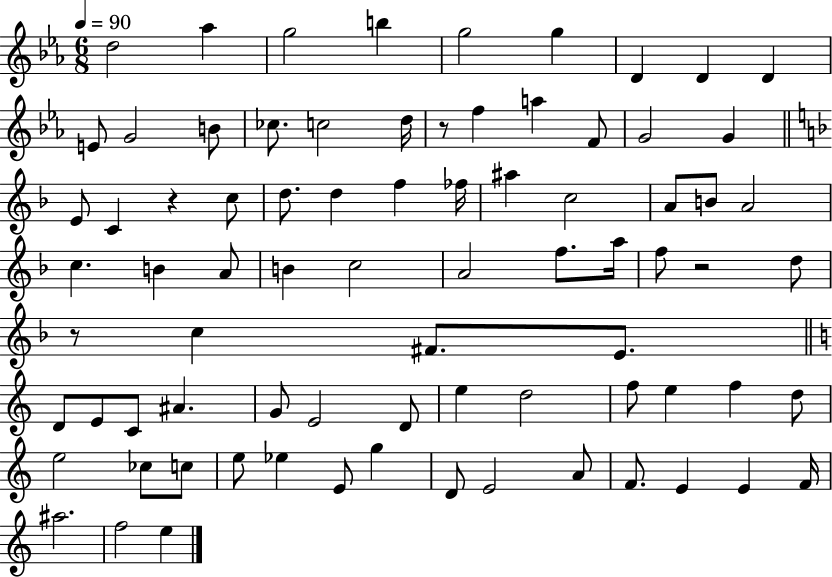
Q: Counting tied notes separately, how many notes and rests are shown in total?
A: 79